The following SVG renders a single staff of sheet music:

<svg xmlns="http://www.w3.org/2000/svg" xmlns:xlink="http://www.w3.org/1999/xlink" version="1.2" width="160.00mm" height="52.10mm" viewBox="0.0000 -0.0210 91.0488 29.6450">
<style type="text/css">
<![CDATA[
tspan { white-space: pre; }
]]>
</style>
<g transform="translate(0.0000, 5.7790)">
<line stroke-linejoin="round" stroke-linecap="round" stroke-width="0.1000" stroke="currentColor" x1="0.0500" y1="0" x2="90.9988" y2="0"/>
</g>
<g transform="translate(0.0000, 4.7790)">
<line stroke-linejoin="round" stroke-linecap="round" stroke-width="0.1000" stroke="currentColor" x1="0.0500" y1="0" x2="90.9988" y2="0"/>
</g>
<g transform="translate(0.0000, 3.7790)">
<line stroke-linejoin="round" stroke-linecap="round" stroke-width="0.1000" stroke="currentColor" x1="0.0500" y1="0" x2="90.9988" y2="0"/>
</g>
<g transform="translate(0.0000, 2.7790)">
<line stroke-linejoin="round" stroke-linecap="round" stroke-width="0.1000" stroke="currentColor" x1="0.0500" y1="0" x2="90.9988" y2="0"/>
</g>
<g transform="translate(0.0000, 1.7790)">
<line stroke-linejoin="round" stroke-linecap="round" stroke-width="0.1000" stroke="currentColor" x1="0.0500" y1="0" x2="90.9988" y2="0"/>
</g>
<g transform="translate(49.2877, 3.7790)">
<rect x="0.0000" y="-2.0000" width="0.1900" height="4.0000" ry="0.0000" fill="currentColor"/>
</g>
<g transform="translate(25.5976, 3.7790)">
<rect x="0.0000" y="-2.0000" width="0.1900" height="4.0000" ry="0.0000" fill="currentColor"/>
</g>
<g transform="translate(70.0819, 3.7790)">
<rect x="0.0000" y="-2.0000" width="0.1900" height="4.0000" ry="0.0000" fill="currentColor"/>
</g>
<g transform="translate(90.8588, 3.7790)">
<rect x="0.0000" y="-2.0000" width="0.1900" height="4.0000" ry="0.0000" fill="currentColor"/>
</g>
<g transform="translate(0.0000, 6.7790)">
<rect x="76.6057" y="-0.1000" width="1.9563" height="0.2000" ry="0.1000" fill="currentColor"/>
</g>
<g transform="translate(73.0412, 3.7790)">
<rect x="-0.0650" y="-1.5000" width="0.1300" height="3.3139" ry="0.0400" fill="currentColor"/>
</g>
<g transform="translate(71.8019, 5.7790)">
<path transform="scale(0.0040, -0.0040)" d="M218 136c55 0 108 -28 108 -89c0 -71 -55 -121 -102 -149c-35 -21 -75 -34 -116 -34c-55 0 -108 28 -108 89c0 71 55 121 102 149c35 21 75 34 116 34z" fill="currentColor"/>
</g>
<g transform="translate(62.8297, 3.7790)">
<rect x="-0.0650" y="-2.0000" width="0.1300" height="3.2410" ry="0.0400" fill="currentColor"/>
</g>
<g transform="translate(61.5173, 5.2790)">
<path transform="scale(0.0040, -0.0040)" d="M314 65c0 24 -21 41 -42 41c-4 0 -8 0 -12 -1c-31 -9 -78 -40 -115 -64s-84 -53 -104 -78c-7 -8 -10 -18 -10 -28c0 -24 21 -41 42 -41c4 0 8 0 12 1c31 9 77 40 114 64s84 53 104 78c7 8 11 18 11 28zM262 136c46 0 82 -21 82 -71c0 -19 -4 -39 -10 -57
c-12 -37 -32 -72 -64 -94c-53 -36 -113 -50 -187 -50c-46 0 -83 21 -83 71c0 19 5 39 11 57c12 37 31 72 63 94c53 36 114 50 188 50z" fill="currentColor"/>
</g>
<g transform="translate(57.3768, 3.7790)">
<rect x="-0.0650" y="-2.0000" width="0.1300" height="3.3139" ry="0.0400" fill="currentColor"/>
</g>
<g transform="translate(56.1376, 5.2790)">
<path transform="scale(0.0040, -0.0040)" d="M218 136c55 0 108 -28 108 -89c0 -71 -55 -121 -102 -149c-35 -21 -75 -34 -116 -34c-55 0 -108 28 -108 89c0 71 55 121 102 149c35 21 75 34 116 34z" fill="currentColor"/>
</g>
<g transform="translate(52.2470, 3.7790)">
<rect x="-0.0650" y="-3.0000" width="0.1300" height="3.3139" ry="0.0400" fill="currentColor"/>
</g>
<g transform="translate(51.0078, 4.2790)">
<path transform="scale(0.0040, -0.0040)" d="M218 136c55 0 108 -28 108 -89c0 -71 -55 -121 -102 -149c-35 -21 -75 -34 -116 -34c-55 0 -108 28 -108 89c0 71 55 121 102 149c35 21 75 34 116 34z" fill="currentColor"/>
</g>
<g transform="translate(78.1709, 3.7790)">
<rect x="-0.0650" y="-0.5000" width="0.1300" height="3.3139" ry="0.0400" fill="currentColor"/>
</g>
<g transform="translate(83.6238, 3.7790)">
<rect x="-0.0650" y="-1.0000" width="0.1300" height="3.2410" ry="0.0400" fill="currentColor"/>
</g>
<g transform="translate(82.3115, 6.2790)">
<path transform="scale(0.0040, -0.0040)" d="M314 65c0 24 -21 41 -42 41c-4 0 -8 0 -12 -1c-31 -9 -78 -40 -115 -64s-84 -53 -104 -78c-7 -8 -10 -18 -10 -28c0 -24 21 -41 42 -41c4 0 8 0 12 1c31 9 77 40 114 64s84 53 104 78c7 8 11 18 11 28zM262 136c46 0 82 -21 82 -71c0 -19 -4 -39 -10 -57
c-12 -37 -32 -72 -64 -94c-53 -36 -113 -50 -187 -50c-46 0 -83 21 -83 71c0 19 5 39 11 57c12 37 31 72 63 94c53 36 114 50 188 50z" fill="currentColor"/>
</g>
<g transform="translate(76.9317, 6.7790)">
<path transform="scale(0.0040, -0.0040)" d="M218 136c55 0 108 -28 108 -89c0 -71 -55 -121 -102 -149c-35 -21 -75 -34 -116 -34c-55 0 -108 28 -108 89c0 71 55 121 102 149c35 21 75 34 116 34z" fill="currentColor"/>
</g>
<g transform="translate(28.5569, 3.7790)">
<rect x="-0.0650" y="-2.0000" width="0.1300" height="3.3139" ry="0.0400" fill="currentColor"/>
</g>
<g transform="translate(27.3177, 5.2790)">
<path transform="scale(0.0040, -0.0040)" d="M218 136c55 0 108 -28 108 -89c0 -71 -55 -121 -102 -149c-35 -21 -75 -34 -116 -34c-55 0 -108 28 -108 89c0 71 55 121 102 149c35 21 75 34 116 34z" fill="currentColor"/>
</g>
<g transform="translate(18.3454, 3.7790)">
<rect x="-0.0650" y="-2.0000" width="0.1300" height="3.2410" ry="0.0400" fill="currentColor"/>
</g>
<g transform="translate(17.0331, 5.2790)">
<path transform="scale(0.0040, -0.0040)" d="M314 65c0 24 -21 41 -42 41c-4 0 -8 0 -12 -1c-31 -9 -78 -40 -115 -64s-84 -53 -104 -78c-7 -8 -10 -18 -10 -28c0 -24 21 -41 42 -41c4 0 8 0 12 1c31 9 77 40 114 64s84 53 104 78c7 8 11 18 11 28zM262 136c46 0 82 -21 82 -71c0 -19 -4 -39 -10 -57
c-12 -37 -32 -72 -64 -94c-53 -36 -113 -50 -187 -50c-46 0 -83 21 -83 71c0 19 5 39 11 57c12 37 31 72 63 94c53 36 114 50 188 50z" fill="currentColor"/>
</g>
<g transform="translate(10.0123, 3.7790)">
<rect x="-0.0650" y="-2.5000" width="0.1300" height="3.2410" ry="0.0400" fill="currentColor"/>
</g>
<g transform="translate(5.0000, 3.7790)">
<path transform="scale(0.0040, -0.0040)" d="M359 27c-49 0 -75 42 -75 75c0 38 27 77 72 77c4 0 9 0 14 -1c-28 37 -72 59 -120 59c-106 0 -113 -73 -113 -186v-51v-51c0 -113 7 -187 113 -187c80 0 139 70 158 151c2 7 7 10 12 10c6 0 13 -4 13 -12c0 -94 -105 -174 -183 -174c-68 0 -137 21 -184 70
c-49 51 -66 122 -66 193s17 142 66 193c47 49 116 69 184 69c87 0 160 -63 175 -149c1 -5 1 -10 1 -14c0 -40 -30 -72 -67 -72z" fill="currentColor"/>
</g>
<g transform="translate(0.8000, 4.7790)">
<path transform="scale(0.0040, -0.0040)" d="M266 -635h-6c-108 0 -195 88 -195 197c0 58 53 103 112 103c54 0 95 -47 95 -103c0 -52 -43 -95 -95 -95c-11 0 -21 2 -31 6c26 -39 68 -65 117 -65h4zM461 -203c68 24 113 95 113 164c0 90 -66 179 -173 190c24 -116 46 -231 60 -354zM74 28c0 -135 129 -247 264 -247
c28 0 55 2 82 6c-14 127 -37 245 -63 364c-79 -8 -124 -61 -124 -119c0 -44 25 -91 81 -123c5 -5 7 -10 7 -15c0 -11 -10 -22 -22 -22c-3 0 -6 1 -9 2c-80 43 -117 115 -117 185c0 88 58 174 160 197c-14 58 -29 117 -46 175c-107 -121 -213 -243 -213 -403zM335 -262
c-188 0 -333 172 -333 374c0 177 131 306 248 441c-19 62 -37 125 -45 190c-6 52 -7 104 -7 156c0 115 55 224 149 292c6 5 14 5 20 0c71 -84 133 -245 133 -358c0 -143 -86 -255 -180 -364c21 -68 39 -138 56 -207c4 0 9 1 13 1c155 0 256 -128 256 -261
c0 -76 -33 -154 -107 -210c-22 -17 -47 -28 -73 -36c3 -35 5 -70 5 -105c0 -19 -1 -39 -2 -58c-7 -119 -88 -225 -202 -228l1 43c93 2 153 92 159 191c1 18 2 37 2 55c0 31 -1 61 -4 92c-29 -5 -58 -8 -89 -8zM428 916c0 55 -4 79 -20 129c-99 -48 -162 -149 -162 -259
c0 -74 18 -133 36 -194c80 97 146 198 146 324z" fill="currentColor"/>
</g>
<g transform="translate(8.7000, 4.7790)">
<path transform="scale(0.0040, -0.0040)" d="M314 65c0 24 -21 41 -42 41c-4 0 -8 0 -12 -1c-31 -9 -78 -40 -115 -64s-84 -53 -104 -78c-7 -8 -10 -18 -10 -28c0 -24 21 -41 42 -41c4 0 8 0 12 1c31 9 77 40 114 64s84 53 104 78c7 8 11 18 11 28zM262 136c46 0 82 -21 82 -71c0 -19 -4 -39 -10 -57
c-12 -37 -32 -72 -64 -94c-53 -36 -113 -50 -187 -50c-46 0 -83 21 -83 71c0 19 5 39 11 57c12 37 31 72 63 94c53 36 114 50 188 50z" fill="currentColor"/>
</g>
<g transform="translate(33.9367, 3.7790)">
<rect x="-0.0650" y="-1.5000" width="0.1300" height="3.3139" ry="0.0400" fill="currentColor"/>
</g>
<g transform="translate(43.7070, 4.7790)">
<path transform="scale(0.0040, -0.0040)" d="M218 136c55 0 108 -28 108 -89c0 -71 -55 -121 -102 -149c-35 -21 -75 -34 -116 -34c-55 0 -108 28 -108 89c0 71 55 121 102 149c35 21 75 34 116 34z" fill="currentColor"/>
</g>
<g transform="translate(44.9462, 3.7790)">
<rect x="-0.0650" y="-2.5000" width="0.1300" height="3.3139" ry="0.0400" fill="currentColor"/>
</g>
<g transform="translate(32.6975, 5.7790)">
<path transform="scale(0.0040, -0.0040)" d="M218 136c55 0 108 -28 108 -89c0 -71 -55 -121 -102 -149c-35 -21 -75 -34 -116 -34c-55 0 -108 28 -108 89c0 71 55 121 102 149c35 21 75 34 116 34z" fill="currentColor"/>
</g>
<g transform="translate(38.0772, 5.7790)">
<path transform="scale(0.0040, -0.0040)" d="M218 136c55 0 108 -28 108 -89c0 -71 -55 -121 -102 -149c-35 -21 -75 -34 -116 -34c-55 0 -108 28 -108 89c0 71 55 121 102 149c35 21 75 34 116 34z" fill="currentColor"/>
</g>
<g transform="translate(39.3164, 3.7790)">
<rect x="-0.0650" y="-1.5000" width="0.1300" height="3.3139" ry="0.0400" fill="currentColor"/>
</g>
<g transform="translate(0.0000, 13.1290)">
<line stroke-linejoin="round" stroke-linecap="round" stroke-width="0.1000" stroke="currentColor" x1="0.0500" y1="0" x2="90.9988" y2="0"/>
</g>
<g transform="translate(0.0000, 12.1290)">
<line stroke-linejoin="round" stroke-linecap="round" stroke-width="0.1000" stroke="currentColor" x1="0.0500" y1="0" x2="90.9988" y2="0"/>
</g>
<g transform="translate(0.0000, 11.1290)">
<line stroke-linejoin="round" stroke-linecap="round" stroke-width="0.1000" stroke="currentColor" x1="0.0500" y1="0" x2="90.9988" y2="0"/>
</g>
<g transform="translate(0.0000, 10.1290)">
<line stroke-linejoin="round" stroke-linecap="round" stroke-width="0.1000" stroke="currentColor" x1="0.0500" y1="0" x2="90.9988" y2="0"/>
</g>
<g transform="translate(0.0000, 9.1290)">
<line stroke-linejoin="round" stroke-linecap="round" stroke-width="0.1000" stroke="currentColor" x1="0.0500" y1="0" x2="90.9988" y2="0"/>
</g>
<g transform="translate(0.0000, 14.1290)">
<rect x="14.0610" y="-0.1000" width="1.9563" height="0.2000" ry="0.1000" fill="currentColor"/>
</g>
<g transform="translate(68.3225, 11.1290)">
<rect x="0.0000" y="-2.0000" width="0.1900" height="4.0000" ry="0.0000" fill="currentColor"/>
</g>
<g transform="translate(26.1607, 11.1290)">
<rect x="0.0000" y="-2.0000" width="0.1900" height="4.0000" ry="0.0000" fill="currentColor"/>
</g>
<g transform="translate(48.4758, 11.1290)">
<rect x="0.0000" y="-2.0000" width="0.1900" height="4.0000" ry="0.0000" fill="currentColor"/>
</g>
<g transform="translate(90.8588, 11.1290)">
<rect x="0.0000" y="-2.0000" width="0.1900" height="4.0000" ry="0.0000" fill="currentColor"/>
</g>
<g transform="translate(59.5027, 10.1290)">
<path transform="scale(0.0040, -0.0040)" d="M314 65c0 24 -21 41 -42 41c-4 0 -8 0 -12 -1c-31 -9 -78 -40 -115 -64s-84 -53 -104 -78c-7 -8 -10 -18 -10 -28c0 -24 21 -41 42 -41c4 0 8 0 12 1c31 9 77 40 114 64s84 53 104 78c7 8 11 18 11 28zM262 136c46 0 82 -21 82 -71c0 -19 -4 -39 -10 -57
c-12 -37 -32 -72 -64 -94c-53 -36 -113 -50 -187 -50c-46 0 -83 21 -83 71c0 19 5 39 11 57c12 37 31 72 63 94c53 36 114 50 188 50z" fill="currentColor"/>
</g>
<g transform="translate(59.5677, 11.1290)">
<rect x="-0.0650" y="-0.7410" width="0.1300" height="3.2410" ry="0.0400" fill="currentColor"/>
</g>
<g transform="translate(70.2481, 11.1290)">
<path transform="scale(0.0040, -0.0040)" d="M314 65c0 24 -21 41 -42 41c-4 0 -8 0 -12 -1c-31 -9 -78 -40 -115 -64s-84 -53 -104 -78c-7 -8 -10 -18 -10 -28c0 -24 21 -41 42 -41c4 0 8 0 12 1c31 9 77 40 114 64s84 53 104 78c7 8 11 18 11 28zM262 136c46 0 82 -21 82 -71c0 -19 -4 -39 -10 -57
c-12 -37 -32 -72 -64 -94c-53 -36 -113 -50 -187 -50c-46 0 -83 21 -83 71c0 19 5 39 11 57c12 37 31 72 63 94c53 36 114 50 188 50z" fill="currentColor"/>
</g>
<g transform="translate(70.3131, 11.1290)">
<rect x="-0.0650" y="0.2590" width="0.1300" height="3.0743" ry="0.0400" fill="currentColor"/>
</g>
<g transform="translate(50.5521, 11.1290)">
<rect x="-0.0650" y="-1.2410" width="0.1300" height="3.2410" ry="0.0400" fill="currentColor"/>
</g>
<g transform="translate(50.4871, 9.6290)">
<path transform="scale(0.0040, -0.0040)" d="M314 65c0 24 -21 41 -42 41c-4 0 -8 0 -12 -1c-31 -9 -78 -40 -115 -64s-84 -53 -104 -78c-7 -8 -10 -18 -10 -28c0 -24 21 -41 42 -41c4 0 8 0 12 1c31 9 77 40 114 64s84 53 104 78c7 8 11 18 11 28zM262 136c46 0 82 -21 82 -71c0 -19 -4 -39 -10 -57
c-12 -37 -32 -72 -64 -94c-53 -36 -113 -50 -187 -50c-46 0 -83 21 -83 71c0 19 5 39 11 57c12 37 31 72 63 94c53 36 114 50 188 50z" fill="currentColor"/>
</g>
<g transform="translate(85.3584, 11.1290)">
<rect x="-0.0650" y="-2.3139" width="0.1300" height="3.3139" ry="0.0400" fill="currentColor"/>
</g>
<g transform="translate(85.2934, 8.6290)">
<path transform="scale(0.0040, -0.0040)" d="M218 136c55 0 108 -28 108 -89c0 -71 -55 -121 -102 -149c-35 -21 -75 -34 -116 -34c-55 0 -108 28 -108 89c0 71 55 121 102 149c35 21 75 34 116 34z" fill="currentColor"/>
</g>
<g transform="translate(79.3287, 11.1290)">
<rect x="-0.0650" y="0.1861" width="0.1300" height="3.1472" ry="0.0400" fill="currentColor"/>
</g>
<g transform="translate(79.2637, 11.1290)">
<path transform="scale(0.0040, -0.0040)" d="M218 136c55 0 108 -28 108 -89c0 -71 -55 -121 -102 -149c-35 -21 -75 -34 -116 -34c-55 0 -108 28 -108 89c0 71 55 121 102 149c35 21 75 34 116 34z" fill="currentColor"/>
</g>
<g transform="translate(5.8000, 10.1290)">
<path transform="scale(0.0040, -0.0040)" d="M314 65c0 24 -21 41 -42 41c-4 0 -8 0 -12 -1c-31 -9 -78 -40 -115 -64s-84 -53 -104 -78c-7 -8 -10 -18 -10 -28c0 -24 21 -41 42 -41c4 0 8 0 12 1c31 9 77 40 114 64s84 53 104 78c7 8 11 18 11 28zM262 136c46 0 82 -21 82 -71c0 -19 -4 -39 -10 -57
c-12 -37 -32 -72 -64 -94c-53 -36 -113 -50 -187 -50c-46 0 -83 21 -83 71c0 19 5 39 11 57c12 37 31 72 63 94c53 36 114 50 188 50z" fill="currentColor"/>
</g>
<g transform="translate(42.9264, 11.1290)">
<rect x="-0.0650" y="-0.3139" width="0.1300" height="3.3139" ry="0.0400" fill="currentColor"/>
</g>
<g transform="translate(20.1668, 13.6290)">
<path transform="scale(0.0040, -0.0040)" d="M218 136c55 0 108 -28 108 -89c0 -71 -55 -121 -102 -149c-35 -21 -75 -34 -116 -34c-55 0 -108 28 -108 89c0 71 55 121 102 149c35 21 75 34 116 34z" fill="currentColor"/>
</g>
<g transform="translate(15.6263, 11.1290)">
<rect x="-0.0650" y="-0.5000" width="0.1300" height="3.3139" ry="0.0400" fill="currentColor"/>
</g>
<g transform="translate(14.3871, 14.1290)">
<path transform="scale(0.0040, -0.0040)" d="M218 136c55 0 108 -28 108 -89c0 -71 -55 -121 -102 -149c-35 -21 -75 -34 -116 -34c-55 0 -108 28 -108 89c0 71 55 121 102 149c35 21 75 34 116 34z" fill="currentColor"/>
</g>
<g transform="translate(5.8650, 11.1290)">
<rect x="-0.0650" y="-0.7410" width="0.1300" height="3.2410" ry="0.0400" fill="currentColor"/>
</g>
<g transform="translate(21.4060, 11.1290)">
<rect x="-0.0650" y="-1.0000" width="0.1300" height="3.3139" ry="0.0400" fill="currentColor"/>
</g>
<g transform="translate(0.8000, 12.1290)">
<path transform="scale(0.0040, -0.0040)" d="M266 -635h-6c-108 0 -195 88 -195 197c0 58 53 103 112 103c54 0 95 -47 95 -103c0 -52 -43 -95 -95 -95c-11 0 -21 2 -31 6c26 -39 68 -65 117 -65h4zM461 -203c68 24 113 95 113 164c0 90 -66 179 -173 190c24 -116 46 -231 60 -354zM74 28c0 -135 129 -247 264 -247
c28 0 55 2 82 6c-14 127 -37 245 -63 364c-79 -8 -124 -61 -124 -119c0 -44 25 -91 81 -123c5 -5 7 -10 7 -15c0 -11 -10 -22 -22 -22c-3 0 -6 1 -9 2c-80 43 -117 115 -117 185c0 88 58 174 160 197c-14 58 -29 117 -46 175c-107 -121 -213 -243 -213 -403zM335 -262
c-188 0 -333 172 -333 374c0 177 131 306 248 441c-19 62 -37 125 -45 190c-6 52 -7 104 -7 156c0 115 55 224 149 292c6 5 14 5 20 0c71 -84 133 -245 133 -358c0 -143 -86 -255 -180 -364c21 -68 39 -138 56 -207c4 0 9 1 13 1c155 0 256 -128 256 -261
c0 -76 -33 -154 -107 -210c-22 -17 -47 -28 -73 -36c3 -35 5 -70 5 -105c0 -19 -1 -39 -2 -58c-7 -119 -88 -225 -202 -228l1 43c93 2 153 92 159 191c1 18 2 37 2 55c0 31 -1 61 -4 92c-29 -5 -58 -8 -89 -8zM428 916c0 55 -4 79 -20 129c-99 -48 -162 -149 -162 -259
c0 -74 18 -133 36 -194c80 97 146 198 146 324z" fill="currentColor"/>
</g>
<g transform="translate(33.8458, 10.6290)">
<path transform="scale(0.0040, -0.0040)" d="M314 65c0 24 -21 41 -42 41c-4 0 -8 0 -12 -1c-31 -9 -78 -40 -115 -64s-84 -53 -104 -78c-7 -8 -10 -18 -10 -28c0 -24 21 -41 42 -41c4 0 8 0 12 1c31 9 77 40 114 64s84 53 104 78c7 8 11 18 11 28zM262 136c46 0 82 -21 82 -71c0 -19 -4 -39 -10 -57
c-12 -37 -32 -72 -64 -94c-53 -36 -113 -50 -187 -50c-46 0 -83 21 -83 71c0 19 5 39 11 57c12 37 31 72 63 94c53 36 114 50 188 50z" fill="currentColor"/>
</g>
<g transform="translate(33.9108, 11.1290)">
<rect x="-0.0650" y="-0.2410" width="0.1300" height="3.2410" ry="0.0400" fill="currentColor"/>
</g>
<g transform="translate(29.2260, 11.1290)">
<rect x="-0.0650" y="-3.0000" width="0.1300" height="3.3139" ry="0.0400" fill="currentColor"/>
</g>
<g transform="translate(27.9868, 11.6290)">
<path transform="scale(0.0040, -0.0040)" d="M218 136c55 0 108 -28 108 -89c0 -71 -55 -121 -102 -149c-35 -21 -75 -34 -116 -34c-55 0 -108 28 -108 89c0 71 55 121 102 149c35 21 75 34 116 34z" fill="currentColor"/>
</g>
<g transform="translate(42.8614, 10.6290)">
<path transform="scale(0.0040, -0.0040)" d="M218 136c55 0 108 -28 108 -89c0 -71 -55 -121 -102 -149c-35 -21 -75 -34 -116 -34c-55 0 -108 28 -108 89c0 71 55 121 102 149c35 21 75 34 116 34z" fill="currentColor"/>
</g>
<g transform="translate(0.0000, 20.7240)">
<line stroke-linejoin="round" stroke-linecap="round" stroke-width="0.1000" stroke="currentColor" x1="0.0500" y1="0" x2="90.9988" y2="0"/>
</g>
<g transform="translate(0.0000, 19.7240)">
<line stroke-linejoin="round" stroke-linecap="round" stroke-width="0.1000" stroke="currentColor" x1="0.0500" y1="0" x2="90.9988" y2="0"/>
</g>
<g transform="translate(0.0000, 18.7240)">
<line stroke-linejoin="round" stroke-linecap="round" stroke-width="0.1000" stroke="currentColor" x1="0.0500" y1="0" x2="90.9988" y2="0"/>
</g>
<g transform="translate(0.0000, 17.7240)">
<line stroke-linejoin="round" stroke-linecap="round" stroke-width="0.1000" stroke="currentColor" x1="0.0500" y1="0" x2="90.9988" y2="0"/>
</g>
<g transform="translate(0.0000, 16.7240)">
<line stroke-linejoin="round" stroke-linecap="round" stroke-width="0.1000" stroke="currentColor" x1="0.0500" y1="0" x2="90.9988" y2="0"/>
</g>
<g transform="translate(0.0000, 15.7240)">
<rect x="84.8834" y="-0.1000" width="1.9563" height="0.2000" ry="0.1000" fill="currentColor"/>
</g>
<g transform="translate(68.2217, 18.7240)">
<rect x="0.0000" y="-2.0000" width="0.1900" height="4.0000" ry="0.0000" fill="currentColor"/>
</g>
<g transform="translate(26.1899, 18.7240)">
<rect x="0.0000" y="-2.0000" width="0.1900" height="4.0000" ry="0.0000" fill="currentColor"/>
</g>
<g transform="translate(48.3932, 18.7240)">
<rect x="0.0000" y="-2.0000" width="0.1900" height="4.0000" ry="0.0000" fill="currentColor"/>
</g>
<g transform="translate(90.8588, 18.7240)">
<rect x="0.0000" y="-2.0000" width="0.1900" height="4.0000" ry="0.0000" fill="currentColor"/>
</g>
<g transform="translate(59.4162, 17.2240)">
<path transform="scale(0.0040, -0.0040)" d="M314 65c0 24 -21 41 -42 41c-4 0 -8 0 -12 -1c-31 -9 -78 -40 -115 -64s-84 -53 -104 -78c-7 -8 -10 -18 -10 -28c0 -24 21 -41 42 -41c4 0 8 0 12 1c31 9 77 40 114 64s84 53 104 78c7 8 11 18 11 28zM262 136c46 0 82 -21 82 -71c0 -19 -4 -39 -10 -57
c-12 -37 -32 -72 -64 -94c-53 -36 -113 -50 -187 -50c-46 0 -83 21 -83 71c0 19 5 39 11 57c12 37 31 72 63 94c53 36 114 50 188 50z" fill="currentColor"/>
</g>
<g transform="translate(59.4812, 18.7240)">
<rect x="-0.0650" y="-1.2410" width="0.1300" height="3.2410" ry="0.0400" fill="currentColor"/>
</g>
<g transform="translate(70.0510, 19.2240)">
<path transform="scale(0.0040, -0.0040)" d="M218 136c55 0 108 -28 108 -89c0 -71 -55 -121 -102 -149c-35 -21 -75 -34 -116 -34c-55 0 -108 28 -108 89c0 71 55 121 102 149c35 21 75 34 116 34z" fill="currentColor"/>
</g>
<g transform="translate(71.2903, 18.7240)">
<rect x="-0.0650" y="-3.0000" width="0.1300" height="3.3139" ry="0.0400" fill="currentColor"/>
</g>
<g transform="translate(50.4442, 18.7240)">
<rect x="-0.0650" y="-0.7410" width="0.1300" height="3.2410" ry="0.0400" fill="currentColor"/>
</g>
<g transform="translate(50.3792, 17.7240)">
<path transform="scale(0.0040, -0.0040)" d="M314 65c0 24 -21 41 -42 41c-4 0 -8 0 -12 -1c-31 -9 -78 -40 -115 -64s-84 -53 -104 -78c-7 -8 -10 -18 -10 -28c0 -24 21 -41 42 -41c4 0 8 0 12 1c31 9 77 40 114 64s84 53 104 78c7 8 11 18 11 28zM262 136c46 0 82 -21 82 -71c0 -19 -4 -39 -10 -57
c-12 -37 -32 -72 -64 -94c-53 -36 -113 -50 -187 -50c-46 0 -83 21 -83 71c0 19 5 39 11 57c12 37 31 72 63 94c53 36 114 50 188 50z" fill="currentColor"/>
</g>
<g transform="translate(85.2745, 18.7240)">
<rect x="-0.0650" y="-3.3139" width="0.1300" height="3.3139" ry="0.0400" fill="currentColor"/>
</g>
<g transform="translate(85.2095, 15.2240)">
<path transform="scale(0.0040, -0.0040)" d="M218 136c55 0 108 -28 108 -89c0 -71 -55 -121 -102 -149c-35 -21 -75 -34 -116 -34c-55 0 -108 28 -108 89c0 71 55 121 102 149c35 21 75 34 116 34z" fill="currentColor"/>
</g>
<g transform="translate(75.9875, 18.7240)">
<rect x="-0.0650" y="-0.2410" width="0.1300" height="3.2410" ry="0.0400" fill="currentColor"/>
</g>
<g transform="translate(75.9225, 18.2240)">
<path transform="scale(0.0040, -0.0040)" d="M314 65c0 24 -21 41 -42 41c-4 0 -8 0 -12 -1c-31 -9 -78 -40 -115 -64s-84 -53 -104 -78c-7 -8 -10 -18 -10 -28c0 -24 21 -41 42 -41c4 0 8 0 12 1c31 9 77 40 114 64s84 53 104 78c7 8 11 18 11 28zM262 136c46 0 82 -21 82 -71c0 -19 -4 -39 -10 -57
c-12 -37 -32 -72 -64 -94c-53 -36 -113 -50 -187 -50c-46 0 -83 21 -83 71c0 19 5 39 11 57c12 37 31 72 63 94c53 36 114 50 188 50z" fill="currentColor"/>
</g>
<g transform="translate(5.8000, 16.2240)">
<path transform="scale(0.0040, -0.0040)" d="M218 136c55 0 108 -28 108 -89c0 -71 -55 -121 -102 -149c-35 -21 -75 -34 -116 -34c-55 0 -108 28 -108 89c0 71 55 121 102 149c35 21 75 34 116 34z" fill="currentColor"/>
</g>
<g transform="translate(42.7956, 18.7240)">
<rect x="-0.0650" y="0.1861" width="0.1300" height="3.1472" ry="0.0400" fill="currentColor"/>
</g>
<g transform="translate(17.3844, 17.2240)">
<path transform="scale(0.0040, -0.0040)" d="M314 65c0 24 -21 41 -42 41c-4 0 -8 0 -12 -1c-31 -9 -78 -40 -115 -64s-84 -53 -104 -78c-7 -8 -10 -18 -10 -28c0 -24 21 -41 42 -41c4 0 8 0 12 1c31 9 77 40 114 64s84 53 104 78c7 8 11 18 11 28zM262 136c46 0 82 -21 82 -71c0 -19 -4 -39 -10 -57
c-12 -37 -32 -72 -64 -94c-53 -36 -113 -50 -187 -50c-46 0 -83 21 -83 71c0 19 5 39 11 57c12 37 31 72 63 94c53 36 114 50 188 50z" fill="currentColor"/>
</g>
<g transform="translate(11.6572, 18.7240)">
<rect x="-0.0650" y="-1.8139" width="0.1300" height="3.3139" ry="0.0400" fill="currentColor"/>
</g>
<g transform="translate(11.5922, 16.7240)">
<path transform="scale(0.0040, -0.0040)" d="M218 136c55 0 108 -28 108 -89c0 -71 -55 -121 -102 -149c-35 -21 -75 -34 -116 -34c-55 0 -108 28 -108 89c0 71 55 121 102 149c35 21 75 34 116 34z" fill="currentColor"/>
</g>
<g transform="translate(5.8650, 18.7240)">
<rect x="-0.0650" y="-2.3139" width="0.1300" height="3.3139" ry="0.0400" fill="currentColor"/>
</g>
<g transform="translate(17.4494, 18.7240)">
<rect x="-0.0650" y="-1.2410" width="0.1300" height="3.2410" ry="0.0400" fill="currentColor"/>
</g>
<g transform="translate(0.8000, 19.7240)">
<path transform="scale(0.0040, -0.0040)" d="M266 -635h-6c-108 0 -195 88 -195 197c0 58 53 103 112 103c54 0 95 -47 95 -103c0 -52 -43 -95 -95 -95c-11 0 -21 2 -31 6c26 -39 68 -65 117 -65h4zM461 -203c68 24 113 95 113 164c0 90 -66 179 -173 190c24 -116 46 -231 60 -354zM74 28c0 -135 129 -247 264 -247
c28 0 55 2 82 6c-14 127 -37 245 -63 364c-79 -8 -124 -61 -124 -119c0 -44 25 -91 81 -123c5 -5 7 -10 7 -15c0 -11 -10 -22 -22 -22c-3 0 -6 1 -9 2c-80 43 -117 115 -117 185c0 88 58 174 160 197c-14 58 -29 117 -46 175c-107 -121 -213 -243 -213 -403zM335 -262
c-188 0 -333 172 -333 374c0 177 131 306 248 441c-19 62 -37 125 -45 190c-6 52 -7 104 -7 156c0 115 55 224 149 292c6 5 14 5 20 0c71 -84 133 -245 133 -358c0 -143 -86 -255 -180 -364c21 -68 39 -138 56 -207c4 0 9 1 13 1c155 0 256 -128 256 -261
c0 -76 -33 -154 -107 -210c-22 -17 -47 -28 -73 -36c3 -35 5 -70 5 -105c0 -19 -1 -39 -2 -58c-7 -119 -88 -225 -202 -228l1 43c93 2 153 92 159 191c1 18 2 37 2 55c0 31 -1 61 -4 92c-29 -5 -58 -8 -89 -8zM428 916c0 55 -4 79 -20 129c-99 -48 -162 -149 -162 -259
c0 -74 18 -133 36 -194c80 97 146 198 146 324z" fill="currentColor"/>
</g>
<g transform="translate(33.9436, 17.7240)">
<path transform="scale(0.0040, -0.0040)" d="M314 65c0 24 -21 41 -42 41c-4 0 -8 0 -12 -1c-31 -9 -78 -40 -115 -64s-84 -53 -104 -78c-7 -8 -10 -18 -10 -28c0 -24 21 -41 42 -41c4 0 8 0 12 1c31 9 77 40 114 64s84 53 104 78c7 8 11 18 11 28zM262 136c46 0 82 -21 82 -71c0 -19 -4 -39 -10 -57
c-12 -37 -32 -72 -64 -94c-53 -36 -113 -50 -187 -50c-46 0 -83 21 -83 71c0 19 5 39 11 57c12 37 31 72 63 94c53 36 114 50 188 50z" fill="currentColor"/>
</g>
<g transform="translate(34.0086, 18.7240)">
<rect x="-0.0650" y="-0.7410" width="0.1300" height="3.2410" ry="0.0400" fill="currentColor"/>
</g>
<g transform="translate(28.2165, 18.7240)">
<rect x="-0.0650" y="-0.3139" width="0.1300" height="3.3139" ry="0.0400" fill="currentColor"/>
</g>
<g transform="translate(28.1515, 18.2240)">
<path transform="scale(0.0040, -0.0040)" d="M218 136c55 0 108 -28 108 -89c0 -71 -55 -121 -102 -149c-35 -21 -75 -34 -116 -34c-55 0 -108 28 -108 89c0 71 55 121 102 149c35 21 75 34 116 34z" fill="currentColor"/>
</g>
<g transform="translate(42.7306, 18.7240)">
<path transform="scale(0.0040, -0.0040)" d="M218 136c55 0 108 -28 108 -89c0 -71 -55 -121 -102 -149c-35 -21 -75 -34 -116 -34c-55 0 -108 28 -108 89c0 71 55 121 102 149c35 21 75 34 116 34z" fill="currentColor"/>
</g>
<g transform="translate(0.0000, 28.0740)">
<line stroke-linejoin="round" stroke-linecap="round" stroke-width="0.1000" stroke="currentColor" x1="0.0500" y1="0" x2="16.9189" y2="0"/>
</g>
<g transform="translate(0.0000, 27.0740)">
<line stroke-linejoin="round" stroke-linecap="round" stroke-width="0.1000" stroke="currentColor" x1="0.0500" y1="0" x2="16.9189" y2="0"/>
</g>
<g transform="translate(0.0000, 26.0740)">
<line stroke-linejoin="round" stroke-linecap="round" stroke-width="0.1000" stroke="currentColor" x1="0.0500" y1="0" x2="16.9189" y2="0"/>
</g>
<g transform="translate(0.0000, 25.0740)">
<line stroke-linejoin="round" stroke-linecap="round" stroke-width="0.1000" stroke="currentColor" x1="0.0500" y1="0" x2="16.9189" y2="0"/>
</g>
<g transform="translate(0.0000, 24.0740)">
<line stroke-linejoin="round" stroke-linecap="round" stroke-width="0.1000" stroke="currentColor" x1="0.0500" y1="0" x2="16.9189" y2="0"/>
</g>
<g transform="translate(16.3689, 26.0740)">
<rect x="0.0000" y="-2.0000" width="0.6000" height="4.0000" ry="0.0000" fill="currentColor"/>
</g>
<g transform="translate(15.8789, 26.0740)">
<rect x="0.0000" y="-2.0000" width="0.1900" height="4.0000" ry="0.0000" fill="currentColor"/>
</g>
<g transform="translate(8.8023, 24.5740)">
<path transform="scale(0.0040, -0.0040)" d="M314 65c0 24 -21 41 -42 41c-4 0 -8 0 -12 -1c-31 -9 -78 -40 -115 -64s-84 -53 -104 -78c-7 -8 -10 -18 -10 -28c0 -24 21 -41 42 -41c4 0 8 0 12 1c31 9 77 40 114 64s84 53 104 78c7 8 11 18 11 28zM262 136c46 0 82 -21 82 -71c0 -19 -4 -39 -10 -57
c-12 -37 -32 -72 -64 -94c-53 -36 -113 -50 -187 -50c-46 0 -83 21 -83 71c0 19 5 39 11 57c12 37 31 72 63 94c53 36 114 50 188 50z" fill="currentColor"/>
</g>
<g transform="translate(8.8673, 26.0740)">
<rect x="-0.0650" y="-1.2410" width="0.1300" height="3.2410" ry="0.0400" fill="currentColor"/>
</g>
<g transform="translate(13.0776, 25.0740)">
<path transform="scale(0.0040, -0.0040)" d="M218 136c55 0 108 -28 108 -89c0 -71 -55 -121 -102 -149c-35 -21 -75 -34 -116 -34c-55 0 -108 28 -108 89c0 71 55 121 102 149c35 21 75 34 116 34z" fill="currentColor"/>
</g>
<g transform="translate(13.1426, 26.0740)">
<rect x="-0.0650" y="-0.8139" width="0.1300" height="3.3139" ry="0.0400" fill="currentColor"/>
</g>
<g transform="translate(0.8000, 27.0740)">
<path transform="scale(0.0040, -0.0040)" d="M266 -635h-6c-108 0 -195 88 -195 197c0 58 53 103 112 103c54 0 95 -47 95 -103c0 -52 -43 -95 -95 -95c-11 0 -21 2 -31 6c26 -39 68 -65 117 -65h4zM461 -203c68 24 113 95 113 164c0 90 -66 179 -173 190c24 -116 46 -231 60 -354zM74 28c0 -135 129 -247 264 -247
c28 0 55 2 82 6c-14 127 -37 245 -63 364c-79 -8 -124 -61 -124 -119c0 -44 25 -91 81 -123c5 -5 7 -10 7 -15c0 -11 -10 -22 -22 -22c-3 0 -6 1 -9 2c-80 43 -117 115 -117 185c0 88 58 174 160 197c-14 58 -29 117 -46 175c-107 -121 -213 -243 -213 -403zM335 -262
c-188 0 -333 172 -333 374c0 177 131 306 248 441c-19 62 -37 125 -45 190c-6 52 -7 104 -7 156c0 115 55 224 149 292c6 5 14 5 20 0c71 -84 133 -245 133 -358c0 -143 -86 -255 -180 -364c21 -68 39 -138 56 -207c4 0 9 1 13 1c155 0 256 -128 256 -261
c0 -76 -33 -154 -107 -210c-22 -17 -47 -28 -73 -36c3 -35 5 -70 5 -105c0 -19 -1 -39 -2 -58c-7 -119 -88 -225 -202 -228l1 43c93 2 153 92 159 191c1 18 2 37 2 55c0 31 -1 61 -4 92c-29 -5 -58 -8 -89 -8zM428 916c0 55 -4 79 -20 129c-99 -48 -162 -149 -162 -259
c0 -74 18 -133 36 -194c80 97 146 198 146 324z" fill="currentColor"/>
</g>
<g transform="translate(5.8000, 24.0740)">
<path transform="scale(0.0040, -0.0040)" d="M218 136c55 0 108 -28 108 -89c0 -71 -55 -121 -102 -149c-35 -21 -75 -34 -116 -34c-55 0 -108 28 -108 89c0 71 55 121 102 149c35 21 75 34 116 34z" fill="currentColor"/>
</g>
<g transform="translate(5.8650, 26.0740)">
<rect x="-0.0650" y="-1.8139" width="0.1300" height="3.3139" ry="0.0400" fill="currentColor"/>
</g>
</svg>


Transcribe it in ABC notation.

X:1
T:
M:C
L:1/8
K:C
G4 F4 | F2 E2 E2 G2 | A2 F2 F4 | E2 C2 D4 |
d4 C2 D2 | A2 c4 c2 | e4 d4 | B4 B2 g2 |
g2 f2 e4 | c2 d4 B2 | d4 e4 | A2 c4 b2 |
f2 e4 d2 |]